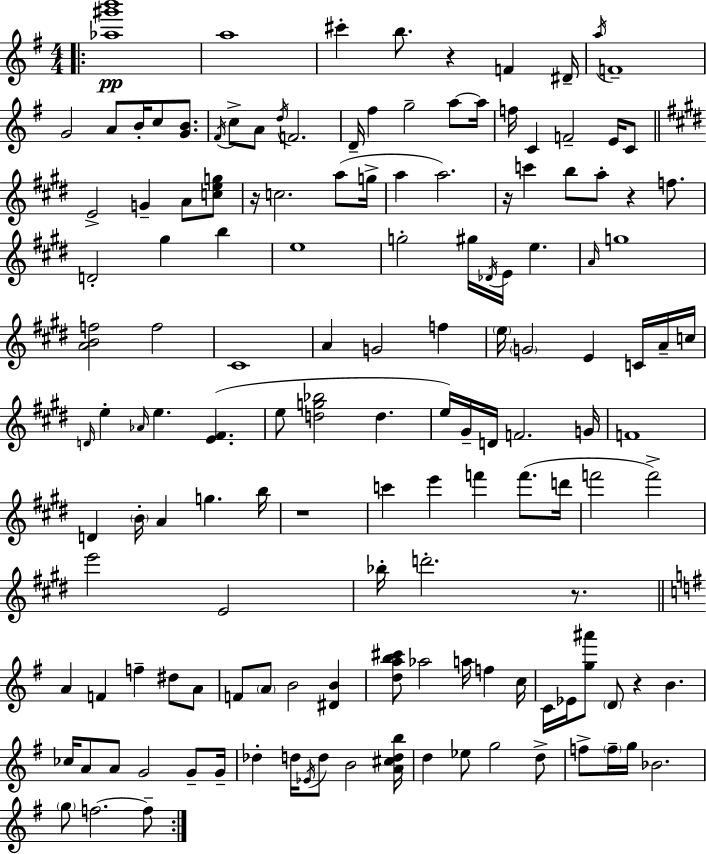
[Ab5,G#6,B6]/w A5/w C#6/q B5/e. R/q F4/q D#4/s {A5/s} F4/w G4/h A4/e B4/s C5/e [G4,B4]/e. {F#4/s} C5/e A4/e {D5/s} F4/h. D4/s F#5/q G5/h A5/e A5/s F5/s C4/q F4/h E4/s C4/e E4/h G4/q A4/e [C5,E5,G5]/e R/s C5/h. A5/e G5/s A5/q A5/h. R/s C6/q B5/e A5/e R/q F5/e. D4/h G#5/q B5/q E5/w G5/h G#5/s {Db4/s} E4/s E5/q. {A4/s} G5/w [A4,B4,F5]/h F5/h C#4/w A4/q G4/h F5/q E5/s G4/h E4/q C4/s A4/s C5/s {D4/s} E5/q {Ab4/s} E5/q. [E4,F#4]/q. E5/e [D5,G5,Bb5]/h D5/q. E5/s G#4/s D4/s F4/h. G4/s F4/w D4/q B4/s A4/q G5/q. B5/s R/w C6/q E6/q F6/q F6/e. D6/s F6/h F6/h E6/h E4/h Bb5/s D6/h. R/e. A4/q F4/q F5/q D#5/e A4/e F4/e A4/e B4/h [D#4,B4]/q [D5,A5,B5,C#6]/e Ab5/h A5/s F5/q C5/s C4/s Eb4/s [G5,A#6]/e D4/e R/q B4/q. Cb5/s A4/e A4/e G4/h G4/e G4/s Db5/q D5/s {Eb4/s} D5/e B4/h [A4,C#5,D5,B5]/s D5/q Eb5/e G5/h D5/e F5/e F5/s G5/s Bb4/h. G5/e F5/h. F5/e